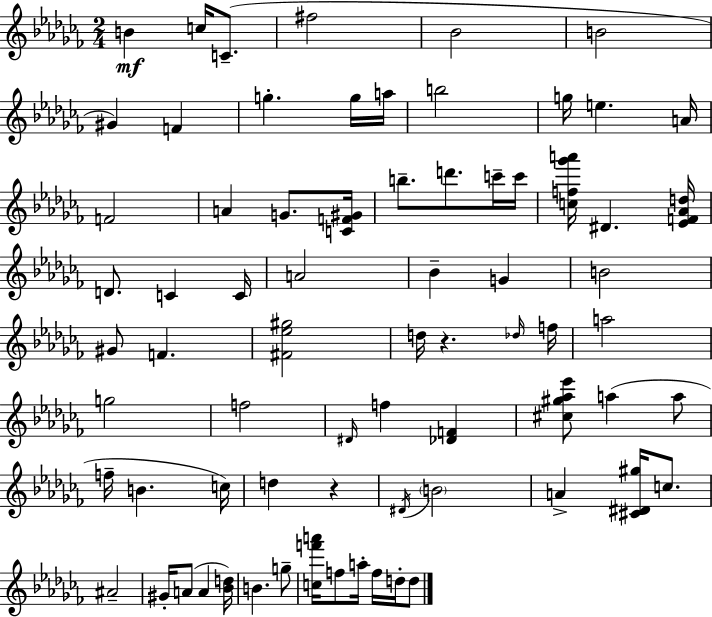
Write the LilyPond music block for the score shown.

{
  \clef treble
  \numericTimeSignature
  \time 2/4
  \key aes \minor
  b'4\mf c''16 c'8.--( | fis''2 | bes'2 | b'2 | \break gis'4) f'4 | g''4.-. g''16 a''16 | b''2 | g''16 e''4. a'16 | \break f'2 | a'4 g'8. <c' f' gis'>16 | b''8.-- d'''8. c'''16-- c'''16 | <c'' f'' ges''' a'''>16 dis'4. <ees' f' aes' d''>16 | \break d'8. c'4 c'16 | a'2 | bes'4-- g'4 | b'2 | \break gis'8 f'4. | <fis' ees'' gis''>2 | d''16 r4. \grace { des''16 } f''16 | a''2 | \break g''2 | f''2 | \grace { dis'16 } f''4 <des' f'>4 | <cis'' gis'' aes'' ees'''>8 a''4( a''8 | \break f''16-- b'4. c''16) | d''4 r4 | \acciaccatura { dis'16 } \parenthesize b'2 | a'4-> <cis' dis' gis''>16 c''8. | \break ais'2-- | gis'16-. a'8( a'4 <bes' d''>16) | b'4. g''8-- | <c'' f''' a'''>16 f''8 a''16-. f''16 d''16-. d''8 | \break \bar "|."
}